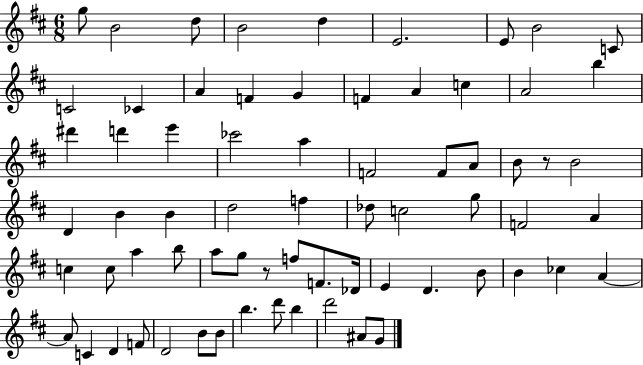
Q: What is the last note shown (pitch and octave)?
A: G4